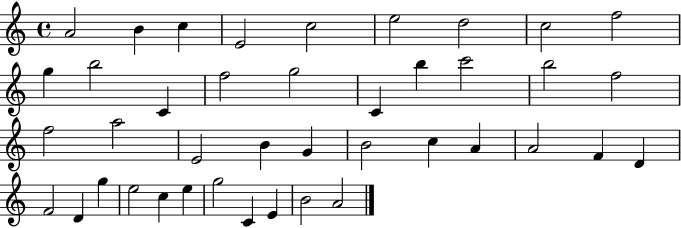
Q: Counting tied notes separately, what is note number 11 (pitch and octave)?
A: B5